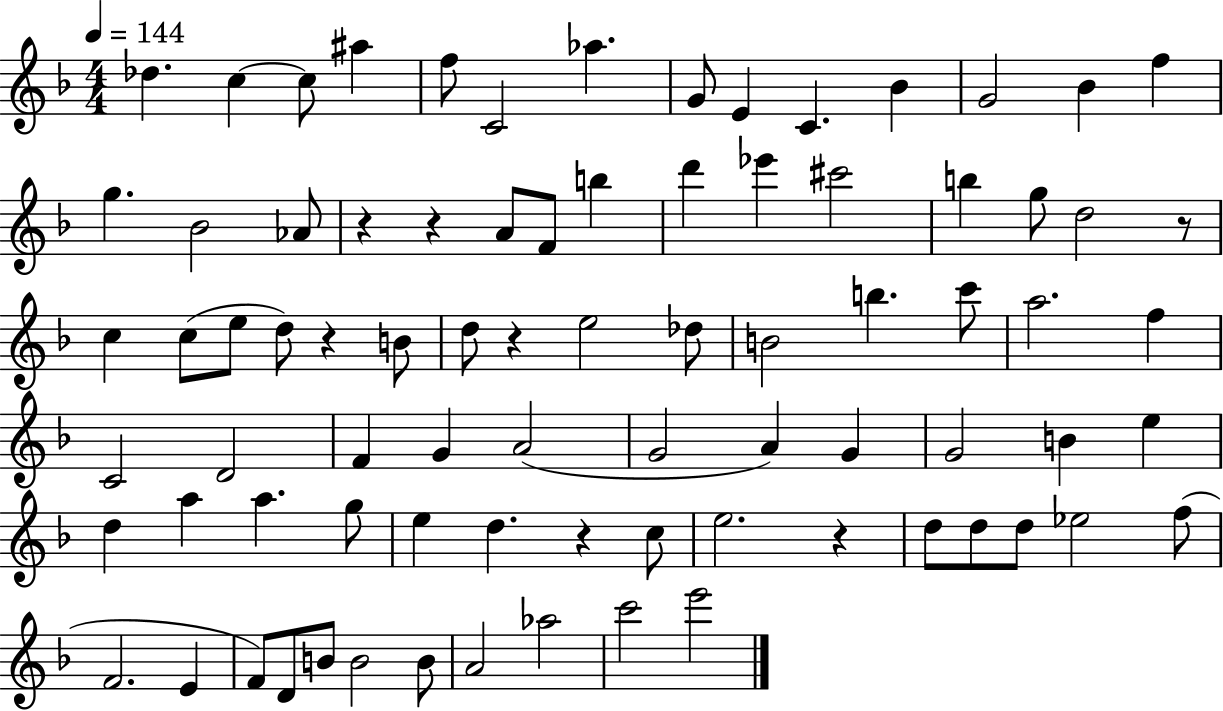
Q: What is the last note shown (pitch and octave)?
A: E6